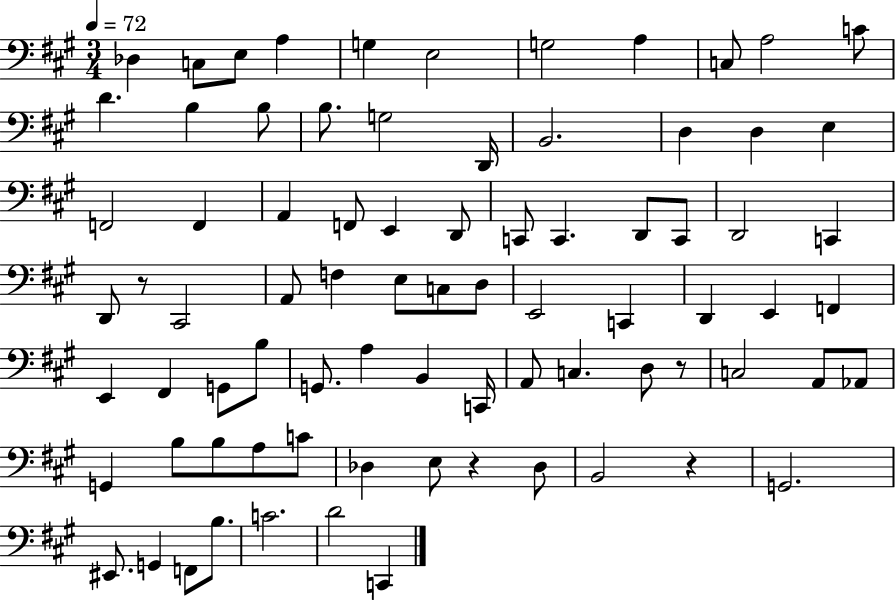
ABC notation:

X:1
T:
M:3/4
L:1/8
Q:1/4=72
K:A clef=bass
_D,2 =C, E, A,2 | =G,2 E,4 | =G,4 A,2 | =C, A,4 =C |
D3 B,2 B, | B,3/2 =G,4 D,,/2 | B,,6 | D,2 D,2 E,2 |
=F,,4 =F,,2 | A,,2 =F,, E,,2 D,, | =C,, =C,,3 D,, =C,, | D,,4 =C,,2 |
D,, z C,,4 | A,, =F,2 E, =C, D, | E,,4 =C,,2 | D,,2 E,,2 =F,,2 |
E,,2 F,,2 =G,, B, | =G,,3/2 A,2 B,,2 =C,,/2 | A,, =C,3 D, z | =C,4 A,, _A,, |
=G,,2 B, B, A, =C | _D,2 E, z2 _D, | B,,4 z2 | =G,,6 |
^E,,3/2 =G,,2 =F,, B,3/2 | =C6 | D4 =C,,2 |]